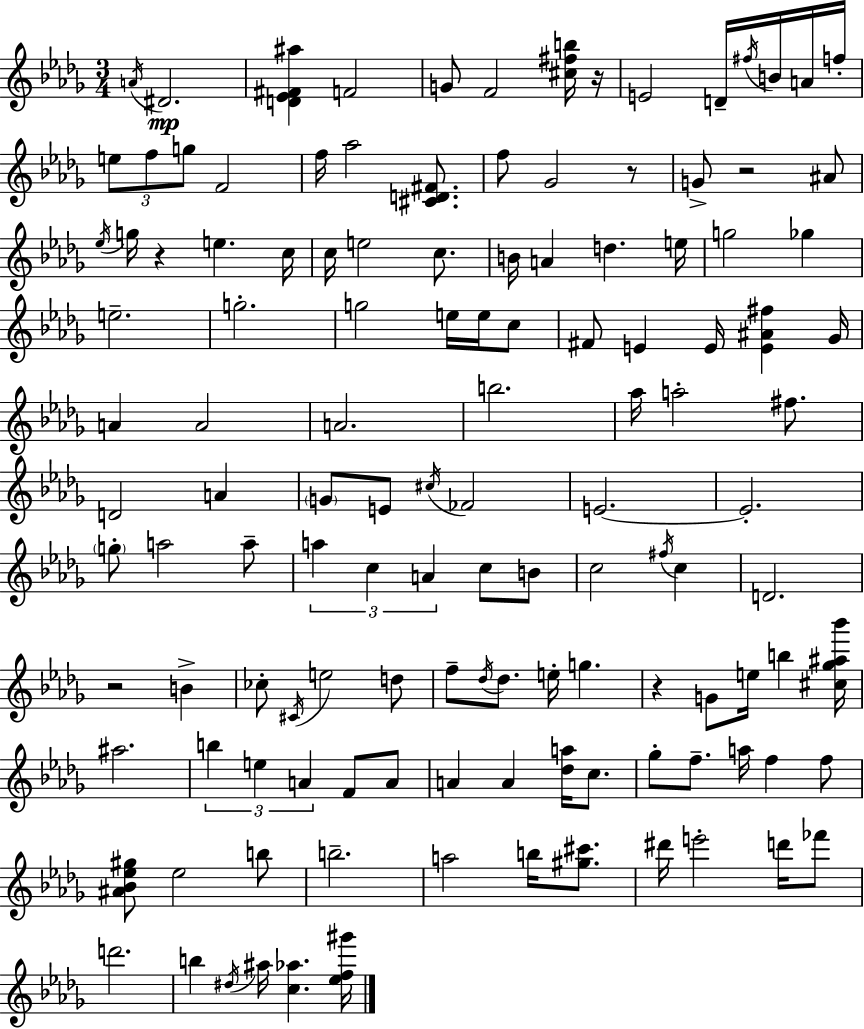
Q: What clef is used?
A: treble